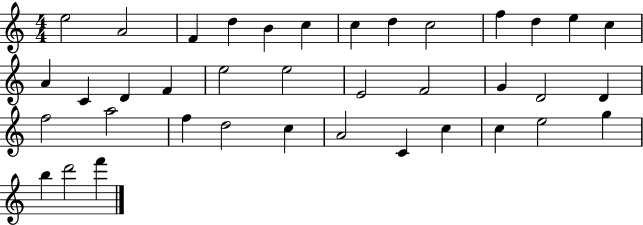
{
  \clef treble
  \numericTimeSignature
  \time 4/4
  \key c \major
  e''2 a'2 | f'4 d''4 b'4 c''4 | c''4 d''4 c''2 | f''4 d''4 e''4 c''4 | \break a'4 c'4 d'4 f'4 | e''2 e''2 | e'2 f'2 | g'4 d'2 d'4 | \break f''2 a''2 | f''4 d''2 c''4 | a'2 c'4 c''4 | c''4 e''2 g''4 | \break b''4 d'''2 f'''4 | \bar "|."
}